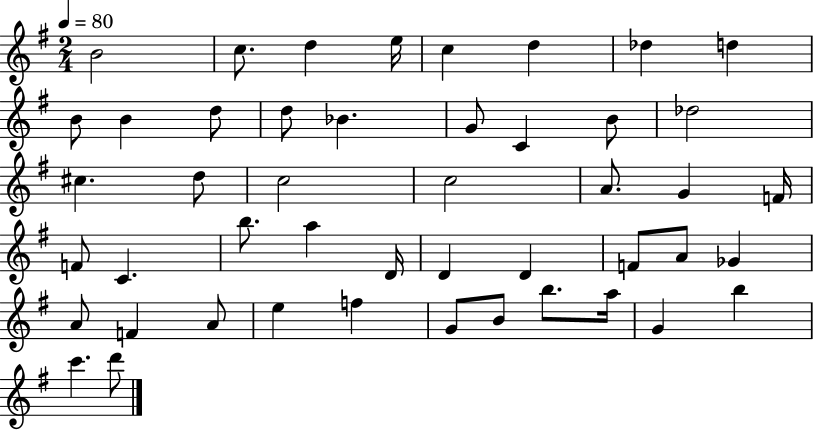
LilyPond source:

{
  \clef treble
  \numericTimeSignature
  \time 2/4
  \key g \major
  \tempo 4 = 80
  b'2 | c''8. d''4 e''16 | c''4 d''4 | des''4 d''4 | \break b'8 b'4 d''8 | d''8 bes'4. | g'8 c'4 b'8 | des''2 | \break cis''4. d''8 | c''2 | c''2 | a'8. g'4 f'16 | \break f'8 c'4. | b''8. a''4 d'16 | d'4 d'4 | f'8 a'8 ges'4 | \break a'8 f'4 a'8 | e''4 f''4 | g'8 b'8 b''8. a''16 | g'4 b''4 | \break c'''4. d'''8 | \bar "|."
}